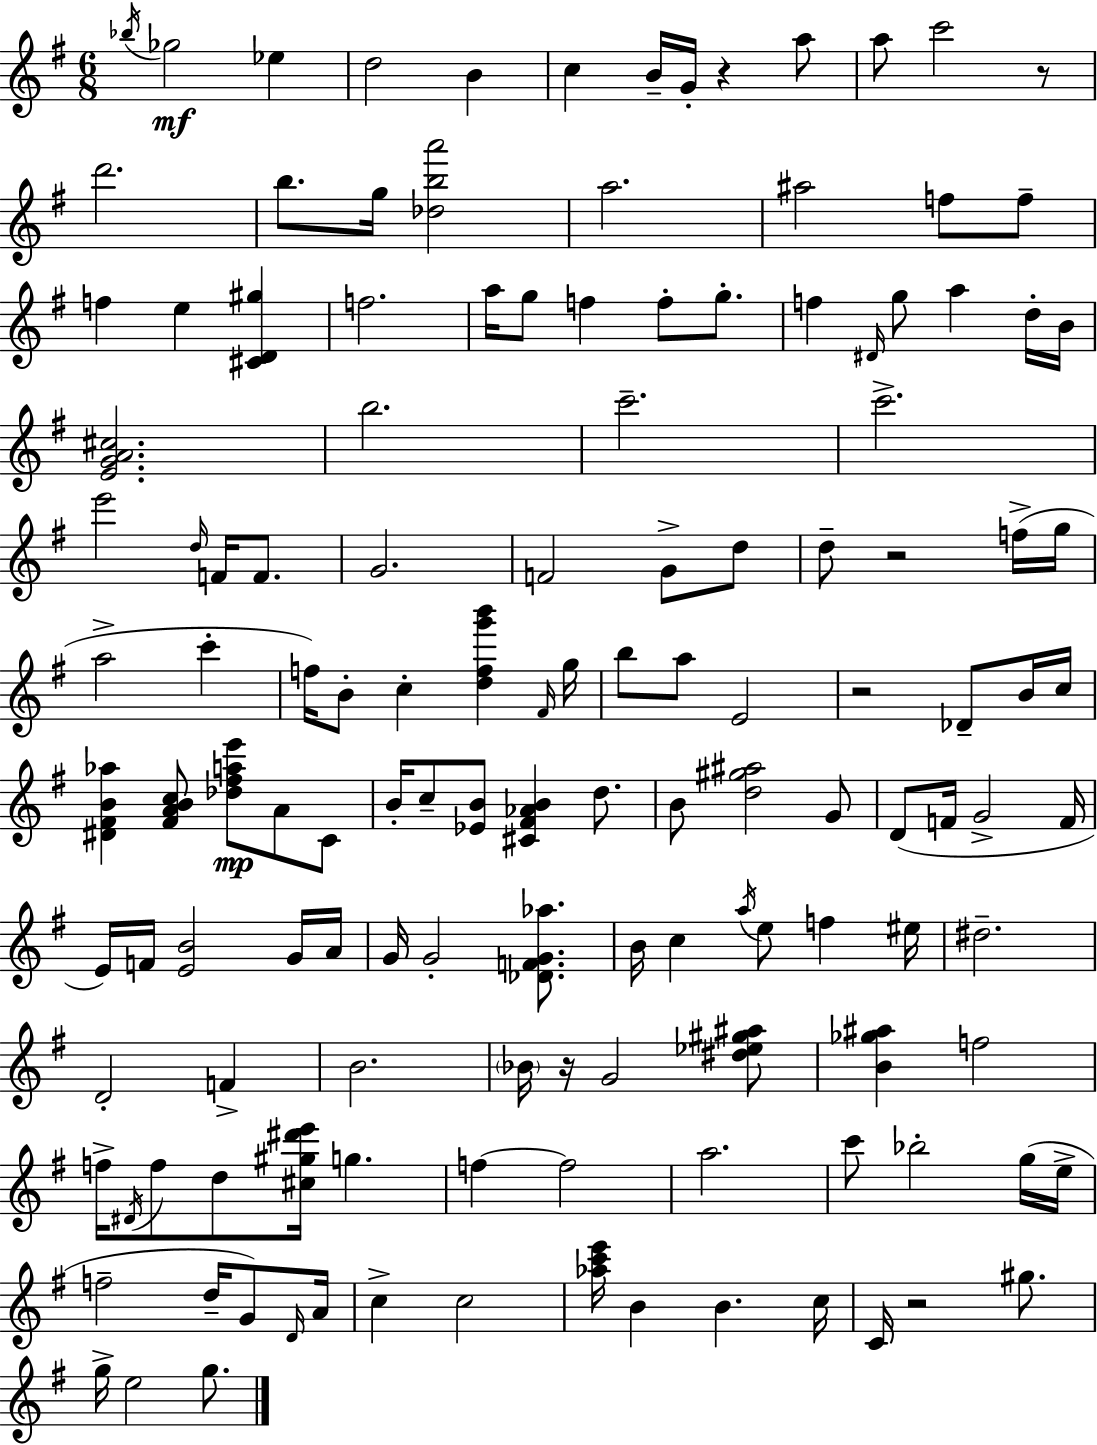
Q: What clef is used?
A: treble